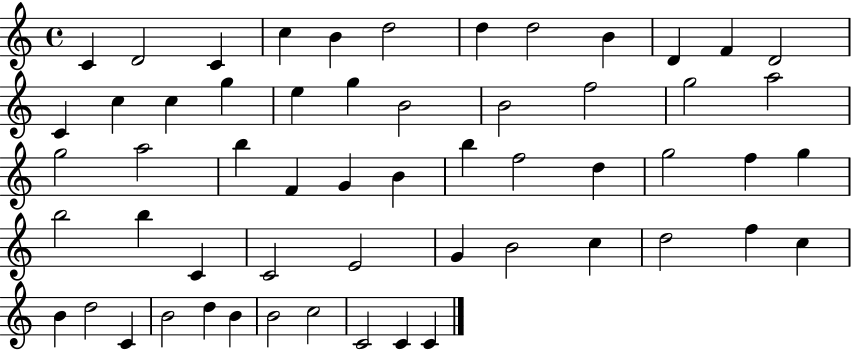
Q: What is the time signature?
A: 4/4